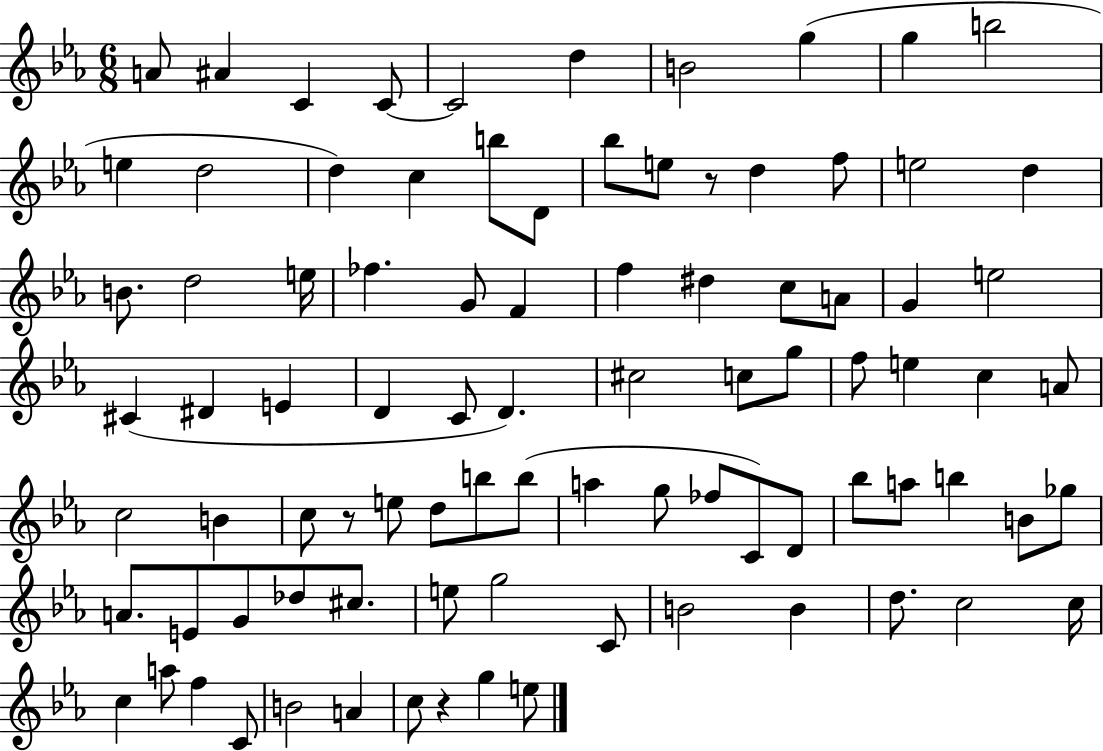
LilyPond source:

{
  \clef treble
  \numericTimeSignature
  \time 6/8
  \key ees \major
  a'8 ais'4 c'4 c'8~ | c'2 d''4 | b'2 g''4( | g''4 b''2 | \break e''4 d''2 | d''4) c''4 b''8 d'8 | bes''8 e''8 r8 d''4 f''8 | e''2 d''4 | \break b'8. d''2 e''16 | fes''4. g'8 f'4 | f''4 dis''4 c''8 a'8 | g'4 e''2 | \break cis'4( dis'4 e'4 | d'4 c'8 d'4.) | cis''2 c''8 g''8 | f''8 e''4 c''4 a'8 | \break c''2 b'4 | c''8 r8 e''8 d''8 b''8 b''8( | a''4 g''8 fes''8 c'8) d'8 | bes''8 a''8 b''4 b'8 ges''8 | \break a'8. e'8 g'8 des''8 cis''8. | e''8 g''2 c'8 | b'2 b'4 | d''8. c''2 c''16 | \break c''4 a''8 f''4 c'8 | b'2 a'4 | c''8 r4 g''4 e''8 | \bar "|."
}